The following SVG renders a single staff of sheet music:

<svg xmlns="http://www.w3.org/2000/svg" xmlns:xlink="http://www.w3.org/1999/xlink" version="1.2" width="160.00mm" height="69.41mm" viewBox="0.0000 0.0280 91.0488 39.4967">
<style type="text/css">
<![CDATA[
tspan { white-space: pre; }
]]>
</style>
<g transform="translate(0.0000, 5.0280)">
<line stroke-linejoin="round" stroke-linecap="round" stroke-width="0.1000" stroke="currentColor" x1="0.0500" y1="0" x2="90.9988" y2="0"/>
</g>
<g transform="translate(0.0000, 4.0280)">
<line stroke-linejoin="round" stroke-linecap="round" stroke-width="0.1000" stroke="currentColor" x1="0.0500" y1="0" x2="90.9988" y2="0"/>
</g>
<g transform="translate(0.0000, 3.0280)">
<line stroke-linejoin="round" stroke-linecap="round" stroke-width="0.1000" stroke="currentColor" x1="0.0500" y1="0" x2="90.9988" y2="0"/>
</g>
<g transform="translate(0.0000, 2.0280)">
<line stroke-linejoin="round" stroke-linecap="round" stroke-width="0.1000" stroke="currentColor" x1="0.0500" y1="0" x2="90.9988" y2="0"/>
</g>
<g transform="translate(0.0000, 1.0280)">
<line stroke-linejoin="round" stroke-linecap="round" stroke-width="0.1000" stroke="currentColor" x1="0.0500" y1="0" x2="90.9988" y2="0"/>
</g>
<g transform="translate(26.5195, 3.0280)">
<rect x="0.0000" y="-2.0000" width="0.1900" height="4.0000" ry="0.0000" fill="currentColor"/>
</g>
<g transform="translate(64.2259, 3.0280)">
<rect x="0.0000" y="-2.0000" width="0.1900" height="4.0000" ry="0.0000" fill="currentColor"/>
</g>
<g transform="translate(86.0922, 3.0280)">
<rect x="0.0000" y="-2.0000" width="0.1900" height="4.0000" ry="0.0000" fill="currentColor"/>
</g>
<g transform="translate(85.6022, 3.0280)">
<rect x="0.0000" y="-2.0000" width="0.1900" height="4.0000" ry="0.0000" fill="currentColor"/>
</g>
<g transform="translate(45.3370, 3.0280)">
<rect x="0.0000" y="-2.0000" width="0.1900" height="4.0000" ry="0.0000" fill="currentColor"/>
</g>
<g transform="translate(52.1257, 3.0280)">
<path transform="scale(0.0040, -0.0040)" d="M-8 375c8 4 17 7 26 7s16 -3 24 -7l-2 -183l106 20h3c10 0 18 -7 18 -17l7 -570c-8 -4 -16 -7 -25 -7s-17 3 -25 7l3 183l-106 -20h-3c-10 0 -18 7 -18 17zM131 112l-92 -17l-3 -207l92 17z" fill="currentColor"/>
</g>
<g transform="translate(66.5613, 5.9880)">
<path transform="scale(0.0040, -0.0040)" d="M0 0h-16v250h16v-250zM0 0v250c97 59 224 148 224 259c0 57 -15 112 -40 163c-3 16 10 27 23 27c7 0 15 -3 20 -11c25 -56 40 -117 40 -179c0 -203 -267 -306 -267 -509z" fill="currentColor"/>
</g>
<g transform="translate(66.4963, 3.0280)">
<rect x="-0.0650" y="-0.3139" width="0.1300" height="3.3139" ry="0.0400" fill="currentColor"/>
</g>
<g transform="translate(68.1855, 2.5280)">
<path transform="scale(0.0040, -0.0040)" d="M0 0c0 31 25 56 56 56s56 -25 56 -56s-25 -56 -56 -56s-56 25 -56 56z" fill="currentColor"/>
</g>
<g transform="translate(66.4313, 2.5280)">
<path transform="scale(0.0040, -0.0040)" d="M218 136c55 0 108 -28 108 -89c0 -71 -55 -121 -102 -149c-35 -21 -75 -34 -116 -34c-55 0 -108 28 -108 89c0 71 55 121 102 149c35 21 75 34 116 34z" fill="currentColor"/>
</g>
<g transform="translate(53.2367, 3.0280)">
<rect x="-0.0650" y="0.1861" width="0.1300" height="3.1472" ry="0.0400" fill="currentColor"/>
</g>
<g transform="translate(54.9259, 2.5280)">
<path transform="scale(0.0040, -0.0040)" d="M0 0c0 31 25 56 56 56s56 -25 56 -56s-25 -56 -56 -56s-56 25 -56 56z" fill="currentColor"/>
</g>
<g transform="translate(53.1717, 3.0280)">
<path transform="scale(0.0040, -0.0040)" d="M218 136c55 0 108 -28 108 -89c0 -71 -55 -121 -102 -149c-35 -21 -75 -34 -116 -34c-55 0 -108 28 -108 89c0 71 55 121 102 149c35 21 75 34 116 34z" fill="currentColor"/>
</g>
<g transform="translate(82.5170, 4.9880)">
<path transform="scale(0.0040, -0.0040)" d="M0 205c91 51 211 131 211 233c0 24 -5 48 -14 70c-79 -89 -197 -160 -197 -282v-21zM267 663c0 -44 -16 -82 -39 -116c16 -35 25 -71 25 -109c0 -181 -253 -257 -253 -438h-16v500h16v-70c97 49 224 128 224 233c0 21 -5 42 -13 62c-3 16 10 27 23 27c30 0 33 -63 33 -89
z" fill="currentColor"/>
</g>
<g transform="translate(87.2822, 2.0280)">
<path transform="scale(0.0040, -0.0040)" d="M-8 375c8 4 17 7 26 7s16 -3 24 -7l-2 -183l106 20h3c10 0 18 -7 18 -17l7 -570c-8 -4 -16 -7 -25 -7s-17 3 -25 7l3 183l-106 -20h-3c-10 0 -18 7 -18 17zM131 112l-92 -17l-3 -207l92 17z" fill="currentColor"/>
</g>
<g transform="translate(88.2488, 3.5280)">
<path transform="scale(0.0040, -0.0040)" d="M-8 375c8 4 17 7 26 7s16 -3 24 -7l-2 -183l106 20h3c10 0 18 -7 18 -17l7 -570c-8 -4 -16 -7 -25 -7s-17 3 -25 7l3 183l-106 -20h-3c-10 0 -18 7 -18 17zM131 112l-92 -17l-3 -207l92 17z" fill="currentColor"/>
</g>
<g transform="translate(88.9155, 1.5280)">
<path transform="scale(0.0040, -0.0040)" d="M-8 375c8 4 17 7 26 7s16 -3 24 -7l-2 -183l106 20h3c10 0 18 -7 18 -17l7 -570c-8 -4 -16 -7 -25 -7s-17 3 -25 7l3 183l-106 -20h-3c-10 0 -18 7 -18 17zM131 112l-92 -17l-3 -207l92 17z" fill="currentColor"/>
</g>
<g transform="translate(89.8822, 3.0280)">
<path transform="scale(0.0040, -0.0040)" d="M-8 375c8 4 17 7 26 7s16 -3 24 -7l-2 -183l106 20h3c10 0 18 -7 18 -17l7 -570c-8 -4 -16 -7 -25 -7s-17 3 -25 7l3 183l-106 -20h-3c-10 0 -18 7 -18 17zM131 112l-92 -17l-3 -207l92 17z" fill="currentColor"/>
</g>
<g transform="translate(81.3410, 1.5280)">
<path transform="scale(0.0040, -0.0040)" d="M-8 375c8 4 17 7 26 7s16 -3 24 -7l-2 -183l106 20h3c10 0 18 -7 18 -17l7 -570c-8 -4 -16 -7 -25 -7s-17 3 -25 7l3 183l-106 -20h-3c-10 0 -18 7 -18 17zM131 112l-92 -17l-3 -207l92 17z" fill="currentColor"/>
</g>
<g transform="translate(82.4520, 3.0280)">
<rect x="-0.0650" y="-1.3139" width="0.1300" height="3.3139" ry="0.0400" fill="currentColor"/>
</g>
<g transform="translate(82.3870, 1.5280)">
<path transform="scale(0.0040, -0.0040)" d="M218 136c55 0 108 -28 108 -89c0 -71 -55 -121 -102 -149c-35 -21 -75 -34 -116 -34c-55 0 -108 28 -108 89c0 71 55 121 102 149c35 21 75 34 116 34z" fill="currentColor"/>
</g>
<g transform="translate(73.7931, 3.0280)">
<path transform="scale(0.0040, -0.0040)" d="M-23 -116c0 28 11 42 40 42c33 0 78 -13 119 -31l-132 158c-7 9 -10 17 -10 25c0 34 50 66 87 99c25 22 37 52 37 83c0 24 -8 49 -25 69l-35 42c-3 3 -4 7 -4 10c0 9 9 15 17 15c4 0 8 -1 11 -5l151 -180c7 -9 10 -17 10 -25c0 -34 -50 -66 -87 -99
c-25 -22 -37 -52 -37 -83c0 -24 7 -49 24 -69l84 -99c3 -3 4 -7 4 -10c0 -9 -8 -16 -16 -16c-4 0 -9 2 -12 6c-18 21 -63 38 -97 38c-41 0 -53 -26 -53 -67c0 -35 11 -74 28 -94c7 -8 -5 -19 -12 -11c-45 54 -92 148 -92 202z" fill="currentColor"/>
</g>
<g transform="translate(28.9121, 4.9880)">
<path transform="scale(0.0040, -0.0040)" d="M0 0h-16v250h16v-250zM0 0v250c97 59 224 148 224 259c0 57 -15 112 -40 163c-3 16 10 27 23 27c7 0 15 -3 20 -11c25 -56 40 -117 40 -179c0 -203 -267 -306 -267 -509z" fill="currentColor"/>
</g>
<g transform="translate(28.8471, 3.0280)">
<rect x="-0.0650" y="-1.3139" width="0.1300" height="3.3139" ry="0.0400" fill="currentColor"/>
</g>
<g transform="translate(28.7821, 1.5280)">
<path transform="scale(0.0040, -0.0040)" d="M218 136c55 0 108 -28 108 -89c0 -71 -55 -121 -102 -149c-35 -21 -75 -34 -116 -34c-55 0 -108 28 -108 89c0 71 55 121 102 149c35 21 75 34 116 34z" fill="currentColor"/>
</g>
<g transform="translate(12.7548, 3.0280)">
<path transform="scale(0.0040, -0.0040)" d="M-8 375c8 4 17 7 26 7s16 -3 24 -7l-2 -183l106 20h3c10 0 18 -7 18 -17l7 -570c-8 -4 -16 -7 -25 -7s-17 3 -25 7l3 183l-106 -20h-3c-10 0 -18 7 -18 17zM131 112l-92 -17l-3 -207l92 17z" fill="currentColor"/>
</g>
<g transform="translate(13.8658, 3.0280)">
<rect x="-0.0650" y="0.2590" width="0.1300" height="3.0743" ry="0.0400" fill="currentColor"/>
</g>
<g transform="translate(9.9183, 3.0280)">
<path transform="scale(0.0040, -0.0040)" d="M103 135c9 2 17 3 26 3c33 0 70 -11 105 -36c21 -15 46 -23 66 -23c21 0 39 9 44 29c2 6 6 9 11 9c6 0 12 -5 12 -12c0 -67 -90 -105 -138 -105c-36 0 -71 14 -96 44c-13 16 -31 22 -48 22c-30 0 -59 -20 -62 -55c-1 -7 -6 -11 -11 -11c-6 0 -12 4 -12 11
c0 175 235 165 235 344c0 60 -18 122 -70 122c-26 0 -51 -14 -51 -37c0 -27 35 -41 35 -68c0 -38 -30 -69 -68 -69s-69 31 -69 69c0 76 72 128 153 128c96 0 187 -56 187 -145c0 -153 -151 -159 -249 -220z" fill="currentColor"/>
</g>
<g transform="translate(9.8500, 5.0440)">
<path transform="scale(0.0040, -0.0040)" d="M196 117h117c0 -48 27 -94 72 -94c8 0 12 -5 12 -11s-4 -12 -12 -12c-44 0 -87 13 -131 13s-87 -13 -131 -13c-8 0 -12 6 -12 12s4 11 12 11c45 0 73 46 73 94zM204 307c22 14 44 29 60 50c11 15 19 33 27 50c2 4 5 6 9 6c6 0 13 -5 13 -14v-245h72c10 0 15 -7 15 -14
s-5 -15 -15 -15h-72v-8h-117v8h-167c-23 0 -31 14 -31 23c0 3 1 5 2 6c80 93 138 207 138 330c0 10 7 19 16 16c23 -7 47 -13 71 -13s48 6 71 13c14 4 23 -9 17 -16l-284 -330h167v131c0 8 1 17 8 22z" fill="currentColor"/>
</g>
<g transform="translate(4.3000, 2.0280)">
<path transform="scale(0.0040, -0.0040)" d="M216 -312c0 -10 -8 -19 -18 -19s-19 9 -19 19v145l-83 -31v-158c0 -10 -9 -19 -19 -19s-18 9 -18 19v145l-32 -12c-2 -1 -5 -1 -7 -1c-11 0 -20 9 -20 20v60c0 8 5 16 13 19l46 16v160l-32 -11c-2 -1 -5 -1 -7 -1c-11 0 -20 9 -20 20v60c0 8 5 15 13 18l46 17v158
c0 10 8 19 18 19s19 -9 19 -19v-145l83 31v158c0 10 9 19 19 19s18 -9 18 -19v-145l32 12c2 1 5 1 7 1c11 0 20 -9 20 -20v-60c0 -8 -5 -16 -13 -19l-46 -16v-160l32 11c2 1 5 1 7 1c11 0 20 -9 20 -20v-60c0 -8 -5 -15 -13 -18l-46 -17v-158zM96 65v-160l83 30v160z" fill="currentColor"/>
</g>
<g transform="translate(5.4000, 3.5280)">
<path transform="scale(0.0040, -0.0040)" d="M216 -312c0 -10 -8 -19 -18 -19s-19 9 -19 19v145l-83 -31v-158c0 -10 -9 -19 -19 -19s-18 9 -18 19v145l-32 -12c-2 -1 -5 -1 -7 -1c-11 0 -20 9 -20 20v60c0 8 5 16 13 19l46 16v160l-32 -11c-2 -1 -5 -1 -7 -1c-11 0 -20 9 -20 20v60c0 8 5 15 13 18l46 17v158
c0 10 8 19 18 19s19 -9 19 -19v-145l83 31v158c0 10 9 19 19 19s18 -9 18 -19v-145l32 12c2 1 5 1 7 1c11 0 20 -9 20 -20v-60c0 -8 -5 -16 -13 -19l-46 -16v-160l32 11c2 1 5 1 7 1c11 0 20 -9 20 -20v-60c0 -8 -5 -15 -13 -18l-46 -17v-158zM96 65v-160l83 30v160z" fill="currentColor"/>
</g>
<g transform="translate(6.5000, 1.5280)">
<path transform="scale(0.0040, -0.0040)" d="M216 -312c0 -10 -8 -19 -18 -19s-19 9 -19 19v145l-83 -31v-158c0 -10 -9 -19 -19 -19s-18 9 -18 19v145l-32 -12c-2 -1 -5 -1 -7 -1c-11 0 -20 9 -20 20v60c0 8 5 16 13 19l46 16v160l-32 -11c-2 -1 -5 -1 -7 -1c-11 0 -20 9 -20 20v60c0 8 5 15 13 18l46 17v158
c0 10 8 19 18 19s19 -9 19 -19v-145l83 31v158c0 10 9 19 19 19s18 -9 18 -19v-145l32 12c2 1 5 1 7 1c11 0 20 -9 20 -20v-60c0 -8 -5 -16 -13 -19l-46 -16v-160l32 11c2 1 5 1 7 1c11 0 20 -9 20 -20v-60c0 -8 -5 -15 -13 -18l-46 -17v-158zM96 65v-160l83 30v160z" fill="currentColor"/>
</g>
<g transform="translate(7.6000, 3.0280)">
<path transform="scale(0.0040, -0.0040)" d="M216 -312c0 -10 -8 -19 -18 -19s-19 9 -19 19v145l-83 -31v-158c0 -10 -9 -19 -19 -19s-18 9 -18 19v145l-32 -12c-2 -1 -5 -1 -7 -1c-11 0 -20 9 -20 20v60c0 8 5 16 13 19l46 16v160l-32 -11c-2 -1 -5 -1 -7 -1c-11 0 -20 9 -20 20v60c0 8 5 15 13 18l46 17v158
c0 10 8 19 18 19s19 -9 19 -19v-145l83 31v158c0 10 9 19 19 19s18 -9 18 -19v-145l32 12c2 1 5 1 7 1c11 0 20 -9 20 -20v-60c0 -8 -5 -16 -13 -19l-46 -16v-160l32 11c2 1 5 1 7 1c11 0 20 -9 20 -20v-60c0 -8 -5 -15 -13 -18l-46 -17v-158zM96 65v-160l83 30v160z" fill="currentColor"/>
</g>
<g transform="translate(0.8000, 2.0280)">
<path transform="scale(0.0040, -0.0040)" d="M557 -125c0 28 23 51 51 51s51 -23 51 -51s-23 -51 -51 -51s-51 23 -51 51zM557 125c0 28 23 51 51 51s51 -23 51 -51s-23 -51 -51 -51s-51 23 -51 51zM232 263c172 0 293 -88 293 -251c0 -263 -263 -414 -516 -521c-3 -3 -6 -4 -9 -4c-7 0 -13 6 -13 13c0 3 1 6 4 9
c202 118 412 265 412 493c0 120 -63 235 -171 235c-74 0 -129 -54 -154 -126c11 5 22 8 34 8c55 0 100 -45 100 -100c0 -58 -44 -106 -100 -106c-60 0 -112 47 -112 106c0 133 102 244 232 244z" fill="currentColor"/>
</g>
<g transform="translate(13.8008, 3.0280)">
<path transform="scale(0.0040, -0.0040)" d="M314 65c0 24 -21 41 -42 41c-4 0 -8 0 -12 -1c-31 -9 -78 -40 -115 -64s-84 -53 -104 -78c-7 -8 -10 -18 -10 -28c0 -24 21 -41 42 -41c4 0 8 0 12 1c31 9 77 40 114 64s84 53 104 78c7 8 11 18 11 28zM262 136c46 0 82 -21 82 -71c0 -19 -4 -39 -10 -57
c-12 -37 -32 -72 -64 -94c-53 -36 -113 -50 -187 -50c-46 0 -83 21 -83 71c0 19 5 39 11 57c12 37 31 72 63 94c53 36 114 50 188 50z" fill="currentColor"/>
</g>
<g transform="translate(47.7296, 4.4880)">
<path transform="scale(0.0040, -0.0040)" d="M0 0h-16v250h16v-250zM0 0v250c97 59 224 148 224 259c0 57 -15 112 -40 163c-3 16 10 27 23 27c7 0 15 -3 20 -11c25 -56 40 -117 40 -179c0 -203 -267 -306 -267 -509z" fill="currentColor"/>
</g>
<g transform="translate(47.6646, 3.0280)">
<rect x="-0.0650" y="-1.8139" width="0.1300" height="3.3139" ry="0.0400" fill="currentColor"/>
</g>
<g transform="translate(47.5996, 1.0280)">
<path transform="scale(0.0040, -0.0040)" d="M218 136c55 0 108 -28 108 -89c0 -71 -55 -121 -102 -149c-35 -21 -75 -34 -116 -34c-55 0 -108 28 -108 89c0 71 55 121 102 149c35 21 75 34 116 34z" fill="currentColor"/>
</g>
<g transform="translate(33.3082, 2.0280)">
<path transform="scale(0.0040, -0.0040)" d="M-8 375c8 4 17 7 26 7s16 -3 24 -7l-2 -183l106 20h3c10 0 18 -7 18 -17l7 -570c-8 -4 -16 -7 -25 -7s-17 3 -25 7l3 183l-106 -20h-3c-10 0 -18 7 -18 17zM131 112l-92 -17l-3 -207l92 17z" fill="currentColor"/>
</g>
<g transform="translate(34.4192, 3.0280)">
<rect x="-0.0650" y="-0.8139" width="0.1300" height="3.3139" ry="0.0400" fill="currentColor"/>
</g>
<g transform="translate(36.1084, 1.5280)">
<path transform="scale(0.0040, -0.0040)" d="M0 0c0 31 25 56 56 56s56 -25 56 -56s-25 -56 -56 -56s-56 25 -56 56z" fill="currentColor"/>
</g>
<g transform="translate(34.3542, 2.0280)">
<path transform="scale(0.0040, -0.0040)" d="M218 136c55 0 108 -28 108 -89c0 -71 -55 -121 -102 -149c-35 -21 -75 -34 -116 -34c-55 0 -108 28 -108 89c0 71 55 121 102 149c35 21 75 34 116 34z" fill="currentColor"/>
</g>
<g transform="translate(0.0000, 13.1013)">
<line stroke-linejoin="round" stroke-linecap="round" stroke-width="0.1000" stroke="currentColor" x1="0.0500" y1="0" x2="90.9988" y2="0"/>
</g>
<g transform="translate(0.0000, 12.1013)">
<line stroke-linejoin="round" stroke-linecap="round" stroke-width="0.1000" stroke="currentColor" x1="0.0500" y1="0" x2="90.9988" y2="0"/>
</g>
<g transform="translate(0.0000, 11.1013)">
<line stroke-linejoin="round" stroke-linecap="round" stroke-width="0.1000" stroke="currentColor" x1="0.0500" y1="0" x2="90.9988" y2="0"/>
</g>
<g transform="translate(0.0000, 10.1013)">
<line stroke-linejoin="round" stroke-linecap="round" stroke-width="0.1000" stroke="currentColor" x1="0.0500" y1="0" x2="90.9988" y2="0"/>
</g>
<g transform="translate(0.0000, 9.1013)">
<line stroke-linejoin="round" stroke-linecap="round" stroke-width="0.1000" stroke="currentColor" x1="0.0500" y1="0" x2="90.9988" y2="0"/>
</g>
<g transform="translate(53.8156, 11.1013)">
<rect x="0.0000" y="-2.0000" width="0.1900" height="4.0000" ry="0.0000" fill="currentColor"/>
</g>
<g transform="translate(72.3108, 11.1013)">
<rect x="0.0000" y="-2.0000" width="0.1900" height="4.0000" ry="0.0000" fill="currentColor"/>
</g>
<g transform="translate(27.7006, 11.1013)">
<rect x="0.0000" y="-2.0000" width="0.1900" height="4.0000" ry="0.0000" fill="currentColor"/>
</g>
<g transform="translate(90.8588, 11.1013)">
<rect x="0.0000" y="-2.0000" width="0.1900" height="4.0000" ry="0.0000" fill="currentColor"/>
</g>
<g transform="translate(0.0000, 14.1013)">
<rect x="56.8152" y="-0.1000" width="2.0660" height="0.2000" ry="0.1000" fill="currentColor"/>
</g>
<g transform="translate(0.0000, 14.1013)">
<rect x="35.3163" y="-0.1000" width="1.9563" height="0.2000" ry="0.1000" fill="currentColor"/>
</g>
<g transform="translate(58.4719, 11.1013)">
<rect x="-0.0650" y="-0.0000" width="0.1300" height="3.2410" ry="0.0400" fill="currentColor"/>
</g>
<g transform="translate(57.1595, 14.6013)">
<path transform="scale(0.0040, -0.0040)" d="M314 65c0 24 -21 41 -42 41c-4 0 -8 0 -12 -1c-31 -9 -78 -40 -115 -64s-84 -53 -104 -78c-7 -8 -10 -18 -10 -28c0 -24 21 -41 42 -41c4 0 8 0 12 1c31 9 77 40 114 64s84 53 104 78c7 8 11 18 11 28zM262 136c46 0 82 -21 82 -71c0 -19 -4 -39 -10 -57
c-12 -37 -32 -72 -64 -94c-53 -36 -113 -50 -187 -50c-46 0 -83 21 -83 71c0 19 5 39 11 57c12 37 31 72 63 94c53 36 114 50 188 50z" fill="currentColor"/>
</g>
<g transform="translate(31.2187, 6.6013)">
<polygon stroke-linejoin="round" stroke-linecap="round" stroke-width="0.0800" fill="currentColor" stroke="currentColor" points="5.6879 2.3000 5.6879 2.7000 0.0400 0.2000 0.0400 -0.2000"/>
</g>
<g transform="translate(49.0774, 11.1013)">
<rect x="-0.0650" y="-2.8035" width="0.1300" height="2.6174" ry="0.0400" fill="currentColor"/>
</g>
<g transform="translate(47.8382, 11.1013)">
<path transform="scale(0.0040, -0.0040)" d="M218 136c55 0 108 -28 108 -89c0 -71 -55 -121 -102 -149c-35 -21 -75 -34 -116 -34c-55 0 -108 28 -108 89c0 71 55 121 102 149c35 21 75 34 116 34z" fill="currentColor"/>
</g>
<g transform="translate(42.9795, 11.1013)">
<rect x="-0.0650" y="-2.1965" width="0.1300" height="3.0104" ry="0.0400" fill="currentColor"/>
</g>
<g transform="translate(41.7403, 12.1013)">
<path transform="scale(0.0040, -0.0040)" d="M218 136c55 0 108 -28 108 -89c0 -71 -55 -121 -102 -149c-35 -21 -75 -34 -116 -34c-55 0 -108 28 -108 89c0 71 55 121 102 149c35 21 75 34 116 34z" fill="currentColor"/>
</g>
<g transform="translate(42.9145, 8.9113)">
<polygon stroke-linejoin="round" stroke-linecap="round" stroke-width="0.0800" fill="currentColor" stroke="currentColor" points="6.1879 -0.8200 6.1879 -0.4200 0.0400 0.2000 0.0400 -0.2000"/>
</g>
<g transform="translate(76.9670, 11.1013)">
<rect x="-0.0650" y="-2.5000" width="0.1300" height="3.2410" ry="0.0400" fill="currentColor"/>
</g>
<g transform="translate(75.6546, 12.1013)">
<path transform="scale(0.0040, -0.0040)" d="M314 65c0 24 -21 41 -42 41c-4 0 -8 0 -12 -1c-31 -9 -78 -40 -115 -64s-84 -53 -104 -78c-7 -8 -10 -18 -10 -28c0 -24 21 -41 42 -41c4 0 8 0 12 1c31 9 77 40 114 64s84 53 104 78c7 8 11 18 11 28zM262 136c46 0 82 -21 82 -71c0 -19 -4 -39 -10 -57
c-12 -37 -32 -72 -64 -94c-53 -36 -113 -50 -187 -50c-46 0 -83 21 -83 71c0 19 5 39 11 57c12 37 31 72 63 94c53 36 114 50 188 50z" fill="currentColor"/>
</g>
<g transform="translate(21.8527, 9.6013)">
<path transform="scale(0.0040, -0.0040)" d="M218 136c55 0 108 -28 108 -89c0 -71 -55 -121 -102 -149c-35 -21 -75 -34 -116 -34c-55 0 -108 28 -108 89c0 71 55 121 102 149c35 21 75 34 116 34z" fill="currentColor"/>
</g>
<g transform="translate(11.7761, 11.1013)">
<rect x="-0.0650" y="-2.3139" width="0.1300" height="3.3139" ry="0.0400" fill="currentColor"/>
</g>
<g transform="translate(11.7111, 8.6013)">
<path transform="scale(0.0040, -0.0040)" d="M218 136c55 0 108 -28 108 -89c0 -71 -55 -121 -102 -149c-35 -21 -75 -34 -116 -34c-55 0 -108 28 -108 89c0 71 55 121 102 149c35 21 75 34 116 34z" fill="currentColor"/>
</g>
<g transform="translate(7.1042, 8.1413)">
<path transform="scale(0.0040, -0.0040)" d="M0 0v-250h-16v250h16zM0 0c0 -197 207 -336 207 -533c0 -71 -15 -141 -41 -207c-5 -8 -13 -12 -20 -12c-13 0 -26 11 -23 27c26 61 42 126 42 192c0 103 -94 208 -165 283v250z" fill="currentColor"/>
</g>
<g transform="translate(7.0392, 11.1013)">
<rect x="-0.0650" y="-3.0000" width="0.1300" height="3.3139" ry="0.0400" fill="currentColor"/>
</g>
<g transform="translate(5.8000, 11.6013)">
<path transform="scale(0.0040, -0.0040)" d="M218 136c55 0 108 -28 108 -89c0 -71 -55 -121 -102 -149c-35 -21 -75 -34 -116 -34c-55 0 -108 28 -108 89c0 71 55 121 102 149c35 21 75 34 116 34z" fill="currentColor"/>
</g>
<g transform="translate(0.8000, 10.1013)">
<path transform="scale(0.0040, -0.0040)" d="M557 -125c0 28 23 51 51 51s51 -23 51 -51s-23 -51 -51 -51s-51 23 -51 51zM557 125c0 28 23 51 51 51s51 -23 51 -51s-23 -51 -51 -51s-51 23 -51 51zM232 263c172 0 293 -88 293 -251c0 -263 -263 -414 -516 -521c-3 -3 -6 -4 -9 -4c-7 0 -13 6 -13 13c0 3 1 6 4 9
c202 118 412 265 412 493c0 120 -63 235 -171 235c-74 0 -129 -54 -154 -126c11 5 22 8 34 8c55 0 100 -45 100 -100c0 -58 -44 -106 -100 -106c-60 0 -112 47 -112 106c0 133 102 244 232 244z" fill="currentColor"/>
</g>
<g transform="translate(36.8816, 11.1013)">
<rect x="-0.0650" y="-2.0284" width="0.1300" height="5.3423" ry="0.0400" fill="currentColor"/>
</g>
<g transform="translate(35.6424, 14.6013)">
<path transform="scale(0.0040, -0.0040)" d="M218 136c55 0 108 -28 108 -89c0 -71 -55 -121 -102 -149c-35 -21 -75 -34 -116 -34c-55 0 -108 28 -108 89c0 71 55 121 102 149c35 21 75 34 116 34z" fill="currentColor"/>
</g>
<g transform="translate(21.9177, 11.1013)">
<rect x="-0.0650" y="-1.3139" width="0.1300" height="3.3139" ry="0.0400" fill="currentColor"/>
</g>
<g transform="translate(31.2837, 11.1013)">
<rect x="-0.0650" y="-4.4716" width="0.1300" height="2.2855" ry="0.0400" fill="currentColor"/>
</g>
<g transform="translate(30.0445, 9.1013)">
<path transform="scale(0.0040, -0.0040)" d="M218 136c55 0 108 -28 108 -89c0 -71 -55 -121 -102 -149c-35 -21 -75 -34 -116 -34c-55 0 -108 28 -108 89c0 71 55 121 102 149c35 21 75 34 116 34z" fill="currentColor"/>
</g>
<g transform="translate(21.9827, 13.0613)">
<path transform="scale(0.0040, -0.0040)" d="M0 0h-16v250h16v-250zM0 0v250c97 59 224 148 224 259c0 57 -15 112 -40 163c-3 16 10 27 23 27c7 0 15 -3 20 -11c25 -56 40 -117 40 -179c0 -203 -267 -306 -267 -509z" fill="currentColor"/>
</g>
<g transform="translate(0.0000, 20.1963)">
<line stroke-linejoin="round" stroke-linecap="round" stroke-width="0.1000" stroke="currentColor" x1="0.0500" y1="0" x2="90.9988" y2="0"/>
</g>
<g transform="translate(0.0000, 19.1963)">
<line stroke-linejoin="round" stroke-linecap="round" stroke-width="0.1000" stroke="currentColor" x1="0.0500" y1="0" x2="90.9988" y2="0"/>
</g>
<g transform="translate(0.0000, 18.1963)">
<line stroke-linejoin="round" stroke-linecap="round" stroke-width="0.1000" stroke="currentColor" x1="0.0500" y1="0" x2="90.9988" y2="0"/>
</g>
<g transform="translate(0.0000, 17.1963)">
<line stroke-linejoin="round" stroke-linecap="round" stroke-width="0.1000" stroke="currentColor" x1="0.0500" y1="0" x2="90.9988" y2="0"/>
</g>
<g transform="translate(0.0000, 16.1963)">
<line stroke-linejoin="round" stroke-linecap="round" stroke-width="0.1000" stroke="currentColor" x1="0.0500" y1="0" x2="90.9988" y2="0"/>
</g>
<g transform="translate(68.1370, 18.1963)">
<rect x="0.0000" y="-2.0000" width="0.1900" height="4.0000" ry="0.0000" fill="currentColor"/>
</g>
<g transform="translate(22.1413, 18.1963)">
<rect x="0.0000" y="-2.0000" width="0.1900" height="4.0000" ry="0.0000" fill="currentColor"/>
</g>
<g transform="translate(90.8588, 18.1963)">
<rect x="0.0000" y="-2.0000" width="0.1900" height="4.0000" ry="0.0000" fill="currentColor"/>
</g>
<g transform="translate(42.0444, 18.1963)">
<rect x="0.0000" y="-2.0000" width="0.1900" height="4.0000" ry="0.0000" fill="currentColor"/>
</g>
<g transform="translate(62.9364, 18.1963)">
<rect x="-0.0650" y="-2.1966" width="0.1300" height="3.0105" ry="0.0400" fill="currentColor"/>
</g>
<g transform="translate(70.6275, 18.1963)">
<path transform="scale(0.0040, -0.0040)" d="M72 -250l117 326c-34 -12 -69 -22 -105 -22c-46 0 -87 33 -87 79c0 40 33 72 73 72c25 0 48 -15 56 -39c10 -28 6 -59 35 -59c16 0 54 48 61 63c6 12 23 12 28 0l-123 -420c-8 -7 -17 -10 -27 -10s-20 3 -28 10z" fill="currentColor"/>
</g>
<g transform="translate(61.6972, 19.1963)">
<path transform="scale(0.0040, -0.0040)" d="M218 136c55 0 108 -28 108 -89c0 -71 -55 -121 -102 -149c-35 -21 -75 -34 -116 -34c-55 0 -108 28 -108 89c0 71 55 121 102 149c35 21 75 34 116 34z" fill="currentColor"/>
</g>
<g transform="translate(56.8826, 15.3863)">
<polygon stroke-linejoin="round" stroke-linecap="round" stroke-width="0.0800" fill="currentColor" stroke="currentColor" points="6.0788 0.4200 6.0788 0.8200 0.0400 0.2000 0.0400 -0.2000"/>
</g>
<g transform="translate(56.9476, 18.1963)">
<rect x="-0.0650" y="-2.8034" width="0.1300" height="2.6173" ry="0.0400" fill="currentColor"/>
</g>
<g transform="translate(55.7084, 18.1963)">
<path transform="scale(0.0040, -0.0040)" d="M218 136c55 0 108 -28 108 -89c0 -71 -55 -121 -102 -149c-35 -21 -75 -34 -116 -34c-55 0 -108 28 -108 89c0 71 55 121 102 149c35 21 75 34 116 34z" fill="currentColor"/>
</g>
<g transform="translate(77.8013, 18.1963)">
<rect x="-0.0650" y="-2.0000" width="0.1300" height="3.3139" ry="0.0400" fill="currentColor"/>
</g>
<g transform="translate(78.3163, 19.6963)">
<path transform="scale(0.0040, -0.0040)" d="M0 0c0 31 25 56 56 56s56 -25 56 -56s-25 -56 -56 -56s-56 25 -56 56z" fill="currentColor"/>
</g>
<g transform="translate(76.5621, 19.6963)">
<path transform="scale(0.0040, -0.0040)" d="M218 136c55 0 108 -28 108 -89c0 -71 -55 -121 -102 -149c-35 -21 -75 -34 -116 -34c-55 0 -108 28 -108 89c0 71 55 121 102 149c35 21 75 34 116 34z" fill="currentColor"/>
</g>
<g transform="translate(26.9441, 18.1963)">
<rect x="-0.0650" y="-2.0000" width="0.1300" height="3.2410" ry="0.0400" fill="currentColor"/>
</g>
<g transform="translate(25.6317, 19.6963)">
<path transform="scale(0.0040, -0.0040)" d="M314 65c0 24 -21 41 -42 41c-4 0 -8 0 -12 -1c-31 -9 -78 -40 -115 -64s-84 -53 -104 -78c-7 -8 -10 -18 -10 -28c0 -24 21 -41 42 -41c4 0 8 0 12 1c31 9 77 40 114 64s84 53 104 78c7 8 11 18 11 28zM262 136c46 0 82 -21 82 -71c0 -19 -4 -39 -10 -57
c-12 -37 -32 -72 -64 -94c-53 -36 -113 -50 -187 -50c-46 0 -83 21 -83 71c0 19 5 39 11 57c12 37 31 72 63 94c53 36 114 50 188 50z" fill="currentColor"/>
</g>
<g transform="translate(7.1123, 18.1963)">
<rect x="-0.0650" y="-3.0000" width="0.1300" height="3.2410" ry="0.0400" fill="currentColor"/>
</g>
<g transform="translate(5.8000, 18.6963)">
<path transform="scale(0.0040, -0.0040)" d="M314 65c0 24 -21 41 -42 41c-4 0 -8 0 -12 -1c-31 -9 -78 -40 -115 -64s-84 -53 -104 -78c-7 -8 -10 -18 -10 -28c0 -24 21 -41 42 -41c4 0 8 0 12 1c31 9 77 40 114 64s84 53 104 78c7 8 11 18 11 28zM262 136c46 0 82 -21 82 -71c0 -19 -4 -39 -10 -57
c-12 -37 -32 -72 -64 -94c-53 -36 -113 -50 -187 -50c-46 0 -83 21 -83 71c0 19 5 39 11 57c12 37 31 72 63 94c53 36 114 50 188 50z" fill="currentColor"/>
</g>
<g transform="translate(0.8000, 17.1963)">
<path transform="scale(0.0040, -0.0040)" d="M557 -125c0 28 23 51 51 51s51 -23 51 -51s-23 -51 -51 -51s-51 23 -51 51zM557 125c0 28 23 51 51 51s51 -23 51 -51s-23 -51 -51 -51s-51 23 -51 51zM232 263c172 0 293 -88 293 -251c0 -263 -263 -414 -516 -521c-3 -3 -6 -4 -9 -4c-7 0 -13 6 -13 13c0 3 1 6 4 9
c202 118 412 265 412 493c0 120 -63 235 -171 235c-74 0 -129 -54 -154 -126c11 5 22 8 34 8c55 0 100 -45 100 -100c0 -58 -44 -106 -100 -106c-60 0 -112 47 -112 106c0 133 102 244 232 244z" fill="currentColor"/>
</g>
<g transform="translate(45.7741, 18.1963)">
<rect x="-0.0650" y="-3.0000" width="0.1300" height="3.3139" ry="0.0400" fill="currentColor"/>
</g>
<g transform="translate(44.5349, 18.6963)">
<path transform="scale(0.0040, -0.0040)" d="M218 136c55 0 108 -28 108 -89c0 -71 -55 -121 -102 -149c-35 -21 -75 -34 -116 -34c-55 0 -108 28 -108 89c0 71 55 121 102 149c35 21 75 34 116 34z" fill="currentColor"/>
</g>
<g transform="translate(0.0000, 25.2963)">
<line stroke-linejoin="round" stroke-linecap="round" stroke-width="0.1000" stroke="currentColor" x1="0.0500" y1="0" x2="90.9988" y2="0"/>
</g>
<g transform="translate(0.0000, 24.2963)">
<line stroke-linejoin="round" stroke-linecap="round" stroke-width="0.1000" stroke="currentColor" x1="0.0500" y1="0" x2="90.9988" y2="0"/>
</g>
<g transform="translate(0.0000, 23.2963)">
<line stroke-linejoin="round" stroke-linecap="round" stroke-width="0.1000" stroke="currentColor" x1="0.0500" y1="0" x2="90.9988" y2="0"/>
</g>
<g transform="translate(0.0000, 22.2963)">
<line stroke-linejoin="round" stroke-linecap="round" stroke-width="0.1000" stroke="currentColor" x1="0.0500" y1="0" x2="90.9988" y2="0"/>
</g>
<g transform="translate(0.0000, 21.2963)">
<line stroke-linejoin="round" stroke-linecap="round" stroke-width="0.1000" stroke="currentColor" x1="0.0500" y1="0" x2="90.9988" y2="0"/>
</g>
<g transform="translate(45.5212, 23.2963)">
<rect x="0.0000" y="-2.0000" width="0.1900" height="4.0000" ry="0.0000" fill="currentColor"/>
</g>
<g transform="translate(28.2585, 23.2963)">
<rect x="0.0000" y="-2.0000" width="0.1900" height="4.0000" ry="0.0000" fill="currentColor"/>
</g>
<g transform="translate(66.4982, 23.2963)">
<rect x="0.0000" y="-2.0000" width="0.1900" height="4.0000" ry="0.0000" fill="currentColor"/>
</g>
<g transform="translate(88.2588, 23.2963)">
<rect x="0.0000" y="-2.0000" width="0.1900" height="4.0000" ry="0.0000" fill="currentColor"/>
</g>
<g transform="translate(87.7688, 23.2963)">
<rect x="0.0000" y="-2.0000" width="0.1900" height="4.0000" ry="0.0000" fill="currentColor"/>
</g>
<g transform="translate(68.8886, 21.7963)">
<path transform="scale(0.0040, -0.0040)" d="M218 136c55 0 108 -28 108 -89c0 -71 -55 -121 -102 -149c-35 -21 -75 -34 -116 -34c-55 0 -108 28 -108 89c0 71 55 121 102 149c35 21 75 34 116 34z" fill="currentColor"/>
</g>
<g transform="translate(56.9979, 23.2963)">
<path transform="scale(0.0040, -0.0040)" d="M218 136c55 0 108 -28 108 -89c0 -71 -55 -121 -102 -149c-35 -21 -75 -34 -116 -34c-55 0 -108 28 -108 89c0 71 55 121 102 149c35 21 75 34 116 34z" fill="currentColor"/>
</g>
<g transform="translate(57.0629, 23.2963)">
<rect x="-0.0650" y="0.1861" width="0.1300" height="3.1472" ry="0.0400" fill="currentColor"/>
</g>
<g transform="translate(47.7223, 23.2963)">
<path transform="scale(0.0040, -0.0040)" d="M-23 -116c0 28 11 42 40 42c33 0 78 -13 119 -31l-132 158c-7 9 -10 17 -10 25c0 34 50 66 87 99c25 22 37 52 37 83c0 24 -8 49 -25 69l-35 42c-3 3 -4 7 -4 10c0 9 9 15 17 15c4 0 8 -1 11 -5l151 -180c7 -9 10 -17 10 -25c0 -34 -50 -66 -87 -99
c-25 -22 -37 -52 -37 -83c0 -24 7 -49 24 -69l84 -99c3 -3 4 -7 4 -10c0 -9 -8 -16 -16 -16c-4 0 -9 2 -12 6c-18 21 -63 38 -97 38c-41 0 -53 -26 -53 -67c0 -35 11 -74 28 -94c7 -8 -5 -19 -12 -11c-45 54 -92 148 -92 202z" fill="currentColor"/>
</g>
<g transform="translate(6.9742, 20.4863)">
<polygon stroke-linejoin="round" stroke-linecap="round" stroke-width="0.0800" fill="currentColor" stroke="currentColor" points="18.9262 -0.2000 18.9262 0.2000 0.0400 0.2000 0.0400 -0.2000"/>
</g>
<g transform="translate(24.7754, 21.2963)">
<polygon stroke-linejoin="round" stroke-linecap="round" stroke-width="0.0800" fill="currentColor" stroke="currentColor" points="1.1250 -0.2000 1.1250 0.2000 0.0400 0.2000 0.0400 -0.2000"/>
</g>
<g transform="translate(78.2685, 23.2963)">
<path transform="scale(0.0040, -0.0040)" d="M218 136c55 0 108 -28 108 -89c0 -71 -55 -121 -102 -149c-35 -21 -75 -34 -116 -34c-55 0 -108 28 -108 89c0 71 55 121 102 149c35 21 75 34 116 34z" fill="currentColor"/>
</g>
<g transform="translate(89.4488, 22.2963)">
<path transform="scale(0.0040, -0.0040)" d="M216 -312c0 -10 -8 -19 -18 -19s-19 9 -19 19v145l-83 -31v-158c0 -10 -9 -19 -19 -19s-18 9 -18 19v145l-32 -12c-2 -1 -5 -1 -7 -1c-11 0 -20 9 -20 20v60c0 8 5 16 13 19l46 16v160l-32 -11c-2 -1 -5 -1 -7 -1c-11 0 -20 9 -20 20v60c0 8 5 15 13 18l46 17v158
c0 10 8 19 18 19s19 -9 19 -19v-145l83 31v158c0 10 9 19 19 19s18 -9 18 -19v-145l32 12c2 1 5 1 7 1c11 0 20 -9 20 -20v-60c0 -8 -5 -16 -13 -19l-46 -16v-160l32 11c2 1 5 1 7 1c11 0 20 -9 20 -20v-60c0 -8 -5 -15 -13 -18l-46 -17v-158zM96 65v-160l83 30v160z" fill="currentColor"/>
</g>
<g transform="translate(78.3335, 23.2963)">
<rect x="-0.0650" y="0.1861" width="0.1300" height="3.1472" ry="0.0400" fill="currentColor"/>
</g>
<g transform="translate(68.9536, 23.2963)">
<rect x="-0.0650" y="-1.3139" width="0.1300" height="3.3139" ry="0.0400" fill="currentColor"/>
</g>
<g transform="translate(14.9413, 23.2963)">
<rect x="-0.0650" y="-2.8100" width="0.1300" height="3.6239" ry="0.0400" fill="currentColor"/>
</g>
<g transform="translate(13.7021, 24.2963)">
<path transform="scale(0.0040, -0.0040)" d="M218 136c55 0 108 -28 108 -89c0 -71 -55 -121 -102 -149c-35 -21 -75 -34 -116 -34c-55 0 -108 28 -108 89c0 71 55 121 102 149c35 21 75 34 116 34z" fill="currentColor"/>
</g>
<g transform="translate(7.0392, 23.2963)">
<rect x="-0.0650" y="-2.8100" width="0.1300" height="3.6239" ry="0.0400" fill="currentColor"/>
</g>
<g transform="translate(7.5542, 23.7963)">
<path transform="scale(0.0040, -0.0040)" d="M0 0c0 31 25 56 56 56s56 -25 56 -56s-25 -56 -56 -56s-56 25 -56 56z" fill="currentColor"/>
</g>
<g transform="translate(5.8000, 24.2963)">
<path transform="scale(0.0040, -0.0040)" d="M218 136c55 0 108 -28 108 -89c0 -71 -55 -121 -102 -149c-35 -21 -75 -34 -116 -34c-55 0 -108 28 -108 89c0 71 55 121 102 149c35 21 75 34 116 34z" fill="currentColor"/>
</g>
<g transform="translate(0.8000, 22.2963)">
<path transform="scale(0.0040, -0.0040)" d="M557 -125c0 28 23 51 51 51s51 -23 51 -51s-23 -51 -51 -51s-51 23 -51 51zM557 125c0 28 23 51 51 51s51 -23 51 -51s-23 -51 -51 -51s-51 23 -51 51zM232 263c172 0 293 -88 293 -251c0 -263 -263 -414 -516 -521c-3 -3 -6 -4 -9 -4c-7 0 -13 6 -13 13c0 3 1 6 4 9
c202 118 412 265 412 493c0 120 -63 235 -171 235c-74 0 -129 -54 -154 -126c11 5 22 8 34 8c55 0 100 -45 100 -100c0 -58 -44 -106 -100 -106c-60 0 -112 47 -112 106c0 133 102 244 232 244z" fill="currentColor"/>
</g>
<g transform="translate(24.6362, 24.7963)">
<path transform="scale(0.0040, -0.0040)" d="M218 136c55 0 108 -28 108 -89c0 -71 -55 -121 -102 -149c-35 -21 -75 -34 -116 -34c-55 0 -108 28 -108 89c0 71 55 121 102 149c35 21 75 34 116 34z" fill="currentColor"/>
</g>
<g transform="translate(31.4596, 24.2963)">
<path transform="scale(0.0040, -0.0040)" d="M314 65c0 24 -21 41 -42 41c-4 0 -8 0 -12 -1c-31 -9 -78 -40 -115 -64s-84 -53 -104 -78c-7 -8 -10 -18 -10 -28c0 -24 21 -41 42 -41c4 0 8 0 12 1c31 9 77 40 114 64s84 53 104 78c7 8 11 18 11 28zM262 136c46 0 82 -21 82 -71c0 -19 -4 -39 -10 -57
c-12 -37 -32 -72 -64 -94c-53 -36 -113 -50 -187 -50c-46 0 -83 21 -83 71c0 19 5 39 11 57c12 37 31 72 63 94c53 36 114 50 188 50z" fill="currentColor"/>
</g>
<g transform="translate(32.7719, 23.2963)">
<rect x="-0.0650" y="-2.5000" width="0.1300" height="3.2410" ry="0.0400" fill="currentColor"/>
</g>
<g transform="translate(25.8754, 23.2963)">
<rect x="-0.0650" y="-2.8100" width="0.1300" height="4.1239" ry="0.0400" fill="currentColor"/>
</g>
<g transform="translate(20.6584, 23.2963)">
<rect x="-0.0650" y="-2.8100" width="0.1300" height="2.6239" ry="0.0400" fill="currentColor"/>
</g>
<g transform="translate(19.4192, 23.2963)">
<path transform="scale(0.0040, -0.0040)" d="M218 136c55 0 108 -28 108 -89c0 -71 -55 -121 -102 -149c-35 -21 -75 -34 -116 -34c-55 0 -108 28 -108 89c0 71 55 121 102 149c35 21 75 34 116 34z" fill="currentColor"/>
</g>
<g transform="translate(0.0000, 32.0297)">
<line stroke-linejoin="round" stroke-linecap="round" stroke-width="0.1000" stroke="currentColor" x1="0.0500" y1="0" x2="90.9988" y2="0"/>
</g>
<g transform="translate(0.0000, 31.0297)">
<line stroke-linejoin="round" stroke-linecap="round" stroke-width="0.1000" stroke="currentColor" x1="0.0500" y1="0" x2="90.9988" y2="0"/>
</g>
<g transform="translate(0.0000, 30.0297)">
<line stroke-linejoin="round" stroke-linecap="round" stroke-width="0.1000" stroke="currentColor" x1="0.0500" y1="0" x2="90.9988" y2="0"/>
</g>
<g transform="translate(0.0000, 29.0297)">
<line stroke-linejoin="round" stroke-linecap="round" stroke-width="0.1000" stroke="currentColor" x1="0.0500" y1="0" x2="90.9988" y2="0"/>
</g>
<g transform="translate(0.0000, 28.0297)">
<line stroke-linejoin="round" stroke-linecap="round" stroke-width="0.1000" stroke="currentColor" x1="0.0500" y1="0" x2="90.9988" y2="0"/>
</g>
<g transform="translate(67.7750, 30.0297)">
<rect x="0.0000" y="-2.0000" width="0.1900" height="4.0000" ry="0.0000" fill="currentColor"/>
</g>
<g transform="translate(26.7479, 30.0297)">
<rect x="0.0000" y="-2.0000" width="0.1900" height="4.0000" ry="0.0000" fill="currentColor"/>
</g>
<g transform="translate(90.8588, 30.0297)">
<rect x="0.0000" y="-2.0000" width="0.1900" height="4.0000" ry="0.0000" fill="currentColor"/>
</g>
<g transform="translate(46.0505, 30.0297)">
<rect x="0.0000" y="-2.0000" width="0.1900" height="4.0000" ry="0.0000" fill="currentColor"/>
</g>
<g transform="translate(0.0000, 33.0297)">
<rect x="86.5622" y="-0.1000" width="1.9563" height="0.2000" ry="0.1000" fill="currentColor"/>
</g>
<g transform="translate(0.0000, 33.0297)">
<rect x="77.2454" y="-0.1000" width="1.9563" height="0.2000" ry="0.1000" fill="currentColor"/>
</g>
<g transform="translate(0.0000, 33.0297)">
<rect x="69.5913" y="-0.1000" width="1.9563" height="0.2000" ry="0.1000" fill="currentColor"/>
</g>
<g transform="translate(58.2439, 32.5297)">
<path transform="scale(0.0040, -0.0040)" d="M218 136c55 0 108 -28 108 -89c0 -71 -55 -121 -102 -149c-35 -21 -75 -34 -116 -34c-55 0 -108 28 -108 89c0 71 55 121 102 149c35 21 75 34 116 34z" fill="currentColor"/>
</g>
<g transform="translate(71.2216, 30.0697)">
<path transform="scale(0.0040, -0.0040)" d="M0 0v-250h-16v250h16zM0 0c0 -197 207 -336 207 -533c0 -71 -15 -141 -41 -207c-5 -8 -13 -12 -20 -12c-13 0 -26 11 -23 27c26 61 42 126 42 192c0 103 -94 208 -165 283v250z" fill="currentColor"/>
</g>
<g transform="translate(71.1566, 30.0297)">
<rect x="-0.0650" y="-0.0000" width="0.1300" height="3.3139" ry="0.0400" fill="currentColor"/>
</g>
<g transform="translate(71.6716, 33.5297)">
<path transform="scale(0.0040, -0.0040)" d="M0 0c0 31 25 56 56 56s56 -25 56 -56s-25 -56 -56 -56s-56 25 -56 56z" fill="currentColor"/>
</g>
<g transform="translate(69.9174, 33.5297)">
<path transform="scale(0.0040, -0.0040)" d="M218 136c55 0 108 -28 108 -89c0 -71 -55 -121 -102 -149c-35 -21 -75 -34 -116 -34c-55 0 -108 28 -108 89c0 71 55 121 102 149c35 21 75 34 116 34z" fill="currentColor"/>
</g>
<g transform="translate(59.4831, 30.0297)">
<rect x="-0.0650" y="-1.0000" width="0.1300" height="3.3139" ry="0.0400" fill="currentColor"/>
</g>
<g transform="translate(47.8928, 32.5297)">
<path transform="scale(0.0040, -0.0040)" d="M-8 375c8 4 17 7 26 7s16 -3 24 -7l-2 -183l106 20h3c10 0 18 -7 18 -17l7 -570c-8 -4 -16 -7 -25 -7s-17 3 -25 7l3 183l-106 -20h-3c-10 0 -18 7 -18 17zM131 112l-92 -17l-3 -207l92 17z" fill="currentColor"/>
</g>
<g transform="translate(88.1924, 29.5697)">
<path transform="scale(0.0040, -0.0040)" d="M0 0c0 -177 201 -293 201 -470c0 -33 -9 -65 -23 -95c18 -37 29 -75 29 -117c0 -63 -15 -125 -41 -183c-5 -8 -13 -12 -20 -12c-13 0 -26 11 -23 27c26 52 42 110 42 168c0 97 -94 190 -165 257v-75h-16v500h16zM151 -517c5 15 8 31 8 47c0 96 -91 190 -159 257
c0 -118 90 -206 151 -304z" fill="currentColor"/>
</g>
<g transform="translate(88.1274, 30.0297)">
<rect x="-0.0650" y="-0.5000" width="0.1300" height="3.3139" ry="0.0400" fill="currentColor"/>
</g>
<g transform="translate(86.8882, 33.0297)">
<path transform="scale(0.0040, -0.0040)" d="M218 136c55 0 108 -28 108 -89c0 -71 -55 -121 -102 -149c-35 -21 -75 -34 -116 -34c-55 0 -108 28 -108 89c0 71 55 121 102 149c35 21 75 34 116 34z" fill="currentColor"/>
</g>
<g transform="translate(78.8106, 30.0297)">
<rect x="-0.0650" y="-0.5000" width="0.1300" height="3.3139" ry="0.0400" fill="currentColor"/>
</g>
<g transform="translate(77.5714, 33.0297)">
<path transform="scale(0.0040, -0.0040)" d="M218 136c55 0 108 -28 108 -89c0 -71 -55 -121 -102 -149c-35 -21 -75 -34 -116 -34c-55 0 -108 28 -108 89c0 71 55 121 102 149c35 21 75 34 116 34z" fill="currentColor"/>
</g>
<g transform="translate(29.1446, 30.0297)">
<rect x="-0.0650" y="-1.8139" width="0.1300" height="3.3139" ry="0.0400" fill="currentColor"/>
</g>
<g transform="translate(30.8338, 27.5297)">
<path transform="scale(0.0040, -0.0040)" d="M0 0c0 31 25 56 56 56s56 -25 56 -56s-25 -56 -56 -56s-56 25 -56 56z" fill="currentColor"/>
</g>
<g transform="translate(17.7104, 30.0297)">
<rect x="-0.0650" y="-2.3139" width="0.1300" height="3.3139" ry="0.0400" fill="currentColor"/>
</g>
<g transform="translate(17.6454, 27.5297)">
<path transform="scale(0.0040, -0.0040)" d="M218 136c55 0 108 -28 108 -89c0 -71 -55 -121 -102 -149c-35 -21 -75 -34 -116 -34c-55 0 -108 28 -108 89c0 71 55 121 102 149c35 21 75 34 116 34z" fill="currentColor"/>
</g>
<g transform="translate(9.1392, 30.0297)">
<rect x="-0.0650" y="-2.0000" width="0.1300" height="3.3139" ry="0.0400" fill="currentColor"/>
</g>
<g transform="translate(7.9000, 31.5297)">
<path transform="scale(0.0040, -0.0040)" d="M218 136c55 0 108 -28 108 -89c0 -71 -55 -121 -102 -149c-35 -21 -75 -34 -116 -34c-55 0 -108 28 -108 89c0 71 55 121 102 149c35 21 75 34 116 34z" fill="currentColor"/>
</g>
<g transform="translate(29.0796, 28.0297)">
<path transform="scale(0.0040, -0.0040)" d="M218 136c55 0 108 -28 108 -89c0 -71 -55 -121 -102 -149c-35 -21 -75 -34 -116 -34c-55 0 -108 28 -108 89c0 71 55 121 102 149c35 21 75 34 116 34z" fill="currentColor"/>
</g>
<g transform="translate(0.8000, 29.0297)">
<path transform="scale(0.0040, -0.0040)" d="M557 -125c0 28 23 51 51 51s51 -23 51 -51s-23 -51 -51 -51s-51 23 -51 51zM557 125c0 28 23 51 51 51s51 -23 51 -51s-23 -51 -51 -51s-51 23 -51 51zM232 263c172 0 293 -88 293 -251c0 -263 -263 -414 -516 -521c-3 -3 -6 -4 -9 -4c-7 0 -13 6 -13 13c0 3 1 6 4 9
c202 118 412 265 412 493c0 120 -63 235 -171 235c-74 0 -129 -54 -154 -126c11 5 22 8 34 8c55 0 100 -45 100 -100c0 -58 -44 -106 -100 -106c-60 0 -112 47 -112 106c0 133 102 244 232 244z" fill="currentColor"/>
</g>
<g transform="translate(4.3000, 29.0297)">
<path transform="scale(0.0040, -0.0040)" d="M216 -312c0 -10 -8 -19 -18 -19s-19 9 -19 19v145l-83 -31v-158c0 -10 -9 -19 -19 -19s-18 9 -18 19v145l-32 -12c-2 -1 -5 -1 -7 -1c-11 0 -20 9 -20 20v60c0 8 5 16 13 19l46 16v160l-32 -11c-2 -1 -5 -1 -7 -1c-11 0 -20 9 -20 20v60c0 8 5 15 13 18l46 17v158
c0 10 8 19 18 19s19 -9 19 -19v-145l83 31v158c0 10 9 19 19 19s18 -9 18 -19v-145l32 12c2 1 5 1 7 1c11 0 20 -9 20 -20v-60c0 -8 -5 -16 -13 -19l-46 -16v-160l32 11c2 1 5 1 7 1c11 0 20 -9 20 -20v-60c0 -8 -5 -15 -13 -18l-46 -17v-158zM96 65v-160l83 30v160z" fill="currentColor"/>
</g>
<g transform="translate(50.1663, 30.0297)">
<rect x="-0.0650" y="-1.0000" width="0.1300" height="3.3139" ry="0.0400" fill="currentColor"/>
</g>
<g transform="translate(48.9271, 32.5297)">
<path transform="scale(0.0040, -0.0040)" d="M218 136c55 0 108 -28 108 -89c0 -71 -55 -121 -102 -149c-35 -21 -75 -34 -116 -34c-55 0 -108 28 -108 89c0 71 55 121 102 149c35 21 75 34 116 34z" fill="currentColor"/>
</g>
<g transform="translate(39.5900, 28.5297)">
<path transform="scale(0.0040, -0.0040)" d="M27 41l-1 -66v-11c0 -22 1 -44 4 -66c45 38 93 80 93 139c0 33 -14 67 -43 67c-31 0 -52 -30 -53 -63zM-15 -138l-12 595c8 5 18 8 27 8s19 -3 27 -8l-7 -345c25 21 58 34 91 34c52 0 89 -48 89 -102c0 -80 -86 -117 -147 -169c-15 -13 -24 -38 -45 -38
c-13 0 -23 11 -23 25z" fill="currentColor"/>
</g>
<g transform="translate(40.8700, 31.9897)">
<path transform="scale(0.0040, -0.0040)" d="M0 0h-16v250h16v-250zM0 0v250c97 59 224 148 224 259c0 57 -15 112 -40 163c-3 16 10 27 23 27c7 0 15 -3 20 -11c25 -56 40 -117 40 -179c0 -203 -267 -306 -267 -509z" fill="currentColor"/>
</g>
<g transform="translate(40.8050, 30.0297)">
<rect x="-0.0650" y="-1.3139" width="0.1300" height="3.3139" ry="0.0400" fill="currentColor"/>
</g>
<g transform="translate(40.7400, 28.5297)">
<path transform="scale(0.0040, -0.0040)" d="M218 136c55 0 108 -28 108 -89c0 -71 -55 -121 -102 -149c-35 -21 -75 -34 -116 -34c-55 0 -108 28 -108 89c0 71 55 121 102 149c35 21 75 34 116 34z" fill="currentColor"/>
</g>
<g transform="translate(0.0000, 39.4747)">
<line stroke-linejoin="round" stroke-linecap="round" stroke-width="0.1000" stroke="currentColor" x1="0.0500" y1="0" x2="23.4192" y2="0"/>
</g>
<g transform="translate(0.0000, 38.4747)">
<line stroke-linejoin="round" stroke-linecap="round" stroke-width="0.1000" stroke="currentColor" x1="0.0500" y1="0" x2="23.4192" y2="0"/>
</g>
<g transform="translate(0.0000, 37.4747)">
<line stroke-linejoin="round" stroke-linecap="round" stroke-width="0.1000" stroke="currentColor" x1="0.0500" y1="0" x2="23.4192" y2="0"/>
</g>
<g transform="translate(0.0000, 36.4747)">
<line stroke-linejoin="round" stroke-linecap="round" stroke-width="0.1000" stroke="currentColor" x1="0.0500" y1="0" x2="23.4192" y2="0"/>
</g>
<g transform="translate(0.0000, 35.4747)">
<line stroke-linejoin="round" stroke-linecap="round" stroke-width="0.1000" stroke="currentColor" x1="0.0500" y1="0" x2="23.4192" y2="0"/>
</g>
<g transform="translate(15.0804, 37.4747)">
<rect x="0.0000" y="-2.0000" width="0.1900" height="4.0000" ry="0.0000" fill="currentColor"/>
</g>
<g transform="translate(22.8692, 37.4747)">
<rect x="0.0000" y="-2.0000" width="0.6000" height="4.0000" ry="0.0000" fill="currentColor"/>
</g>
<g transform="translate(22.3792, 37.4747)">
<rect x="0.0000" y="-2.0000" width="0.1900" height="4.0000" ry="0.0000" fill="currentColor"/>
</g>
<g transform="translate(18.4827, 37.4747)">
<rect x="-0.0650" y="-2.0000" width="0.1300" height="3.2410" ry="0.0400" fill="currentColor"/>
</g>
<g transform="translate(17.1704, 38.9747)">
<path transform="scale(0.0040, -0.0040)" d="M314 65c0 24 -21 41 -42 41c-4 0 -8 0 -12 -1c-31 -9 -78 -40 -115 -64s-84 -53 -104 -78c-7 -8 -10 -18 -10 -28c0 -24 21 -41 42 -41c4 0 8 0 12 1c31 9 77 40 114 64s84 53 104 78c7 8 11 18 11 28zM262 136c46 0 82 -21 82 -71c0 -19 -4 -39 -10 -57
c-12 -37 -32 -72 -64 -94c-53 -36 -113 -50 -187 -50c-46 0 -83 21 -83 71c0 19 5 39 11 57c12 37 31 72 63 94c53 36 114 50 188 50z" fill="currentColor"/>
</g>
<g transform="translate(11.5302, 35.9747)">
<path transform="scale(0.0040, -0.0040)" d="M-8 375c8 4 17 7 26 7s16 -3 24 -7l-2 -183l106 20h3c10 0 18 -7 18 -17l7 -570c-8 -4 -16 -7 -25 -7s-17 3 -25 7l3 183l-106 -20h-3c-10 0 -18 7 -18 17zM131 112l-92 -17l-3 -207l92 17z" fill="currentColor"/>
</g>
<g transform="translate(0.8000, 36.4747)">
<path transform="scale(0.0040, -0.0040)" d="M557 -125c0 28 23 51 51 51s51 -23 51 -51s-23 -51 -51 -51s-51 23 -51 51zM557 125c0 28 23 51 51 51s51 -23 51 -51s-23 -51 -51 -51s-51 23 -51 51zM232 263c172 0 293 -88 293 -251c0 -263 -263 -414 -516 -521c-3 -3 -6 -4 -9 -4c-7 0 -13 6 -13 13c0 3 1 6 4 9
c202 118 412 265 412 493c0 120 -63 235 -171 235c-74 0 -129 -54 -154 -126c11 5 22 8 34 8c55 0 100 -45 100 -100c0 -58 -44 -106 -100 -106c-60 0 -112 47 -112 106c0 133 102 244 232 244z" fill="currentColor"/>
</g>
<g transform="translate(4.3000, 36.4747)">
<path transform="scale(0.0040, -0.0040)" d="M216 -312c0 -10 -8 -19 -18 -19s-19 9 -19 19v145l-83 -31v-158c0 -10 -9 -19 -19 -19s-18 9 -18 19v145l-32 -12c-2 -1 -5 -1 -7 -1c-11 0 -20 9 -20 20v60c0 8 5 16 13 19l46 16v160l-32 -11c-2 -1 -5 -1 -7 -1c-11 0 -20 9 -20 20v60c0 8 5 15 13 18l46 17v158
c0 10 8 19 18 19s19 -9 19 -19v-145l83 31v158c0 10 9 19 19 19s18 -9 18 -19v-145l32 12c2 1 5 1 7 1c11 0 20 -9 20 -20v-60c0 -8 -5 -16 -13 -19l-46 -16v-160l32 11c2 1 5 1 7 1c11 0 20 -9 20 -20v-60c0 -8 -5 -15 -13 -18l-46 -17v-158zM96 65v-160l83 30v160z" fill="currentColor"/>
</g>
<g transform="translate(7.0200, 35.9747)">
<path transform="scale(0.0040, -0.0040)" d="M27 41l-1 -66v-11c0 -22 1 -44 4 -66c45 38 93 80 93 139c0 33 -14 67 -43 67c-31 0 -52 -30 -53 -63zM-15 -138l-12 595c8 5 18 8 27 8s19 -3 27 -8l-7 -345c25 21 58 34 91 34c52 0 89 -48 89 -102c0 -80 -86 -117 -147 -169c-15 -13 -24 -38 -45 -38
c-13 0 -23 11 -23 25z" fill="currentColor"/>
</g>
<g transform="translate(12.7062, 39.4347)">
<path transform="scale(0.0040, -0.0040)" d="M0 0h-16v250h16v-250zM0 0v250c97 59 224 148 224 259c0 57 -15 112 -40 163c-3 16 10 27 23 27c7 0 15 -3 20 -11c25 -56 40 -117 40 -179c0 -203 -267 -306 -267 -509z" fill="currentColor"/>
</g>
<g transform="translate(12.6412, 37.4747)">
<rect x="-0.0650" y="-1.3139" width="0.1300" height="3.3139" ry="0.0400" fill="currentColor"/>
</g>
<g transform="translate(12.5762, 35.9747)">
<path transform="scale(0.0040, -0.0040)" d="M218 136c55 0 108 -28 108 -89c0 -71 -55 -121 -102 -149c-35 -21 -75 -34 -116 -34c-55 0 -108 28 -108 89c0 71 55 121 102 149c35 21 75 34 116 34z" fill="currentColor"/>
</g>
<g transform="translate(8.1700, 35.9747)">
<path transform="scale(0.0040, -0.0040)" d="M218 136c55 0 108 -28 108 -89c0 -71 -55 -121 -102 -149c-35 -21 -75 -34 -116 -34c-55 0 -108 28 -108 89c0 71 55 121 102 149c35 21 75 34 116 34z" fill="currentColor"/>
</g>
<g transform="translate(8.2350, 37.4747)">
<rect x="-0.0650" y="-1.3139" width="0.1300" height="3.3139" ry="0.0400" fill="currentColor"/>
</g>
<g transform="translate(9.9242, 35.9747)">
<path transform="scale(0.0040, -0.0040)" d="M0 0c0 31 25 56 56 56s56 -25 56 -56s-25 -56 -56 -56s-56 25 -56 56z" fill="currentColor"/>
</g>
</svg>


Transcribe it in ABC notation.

X:1
T:
M:2/4
L:1/8
K:E clef=bass
=D,4 | G, =F,3 | A, =D,3 | E,3/2 z2 =G,/2 ||
K:C clef=bass
C, B,2 G, | A, D,, B,, D, | D,,4 | B,,4 |
C,4 | A,,4 | C,2 D, B,, | z A,,3 |
B,,3/2 B,, D, A,,/2 | B,,4 | z2 D,2 | G,2 D,2 ||
K:Em clef=bass
A,,2 B,2 | A,3 _G, | =F,,2 =F,,2 | D,,3/2 E,,2 E,,/2 |
_G,3 =G, | A,,4 |]